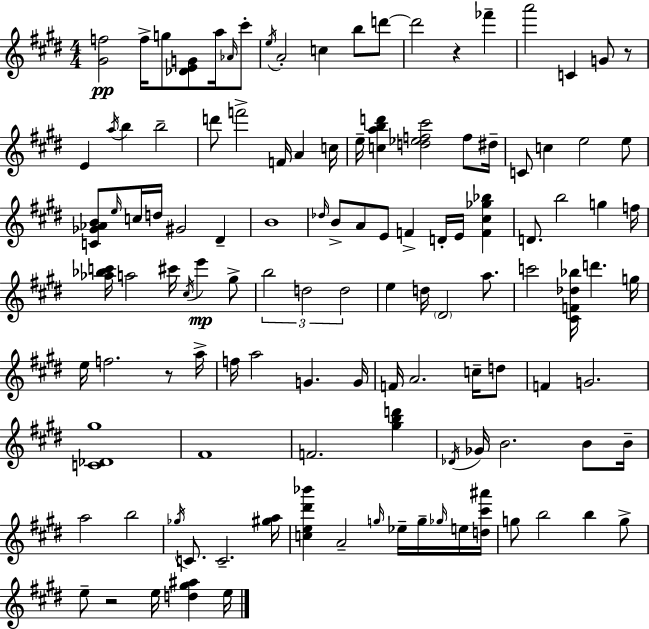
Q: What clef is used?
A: treble